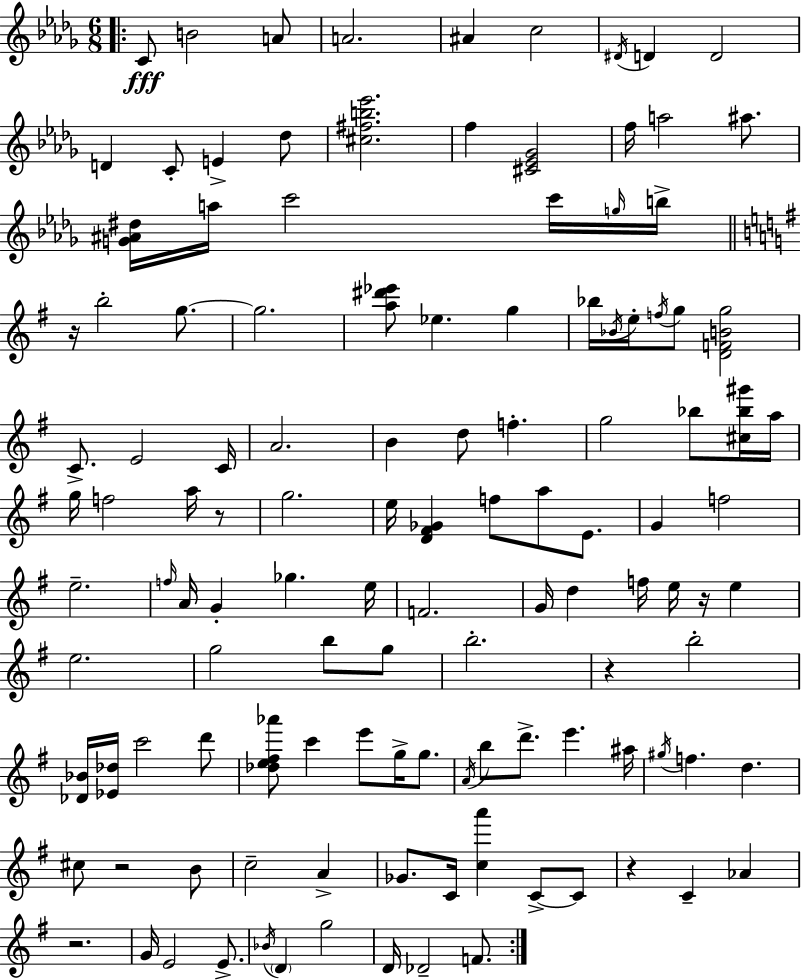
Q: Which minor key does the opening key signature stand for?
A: Bb minor